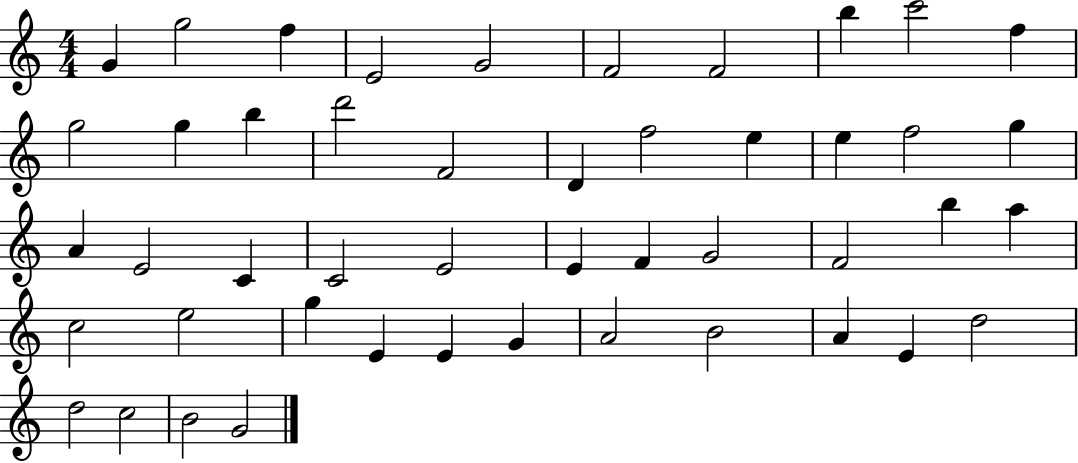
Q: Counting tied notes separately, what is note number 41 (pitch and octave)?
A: A4